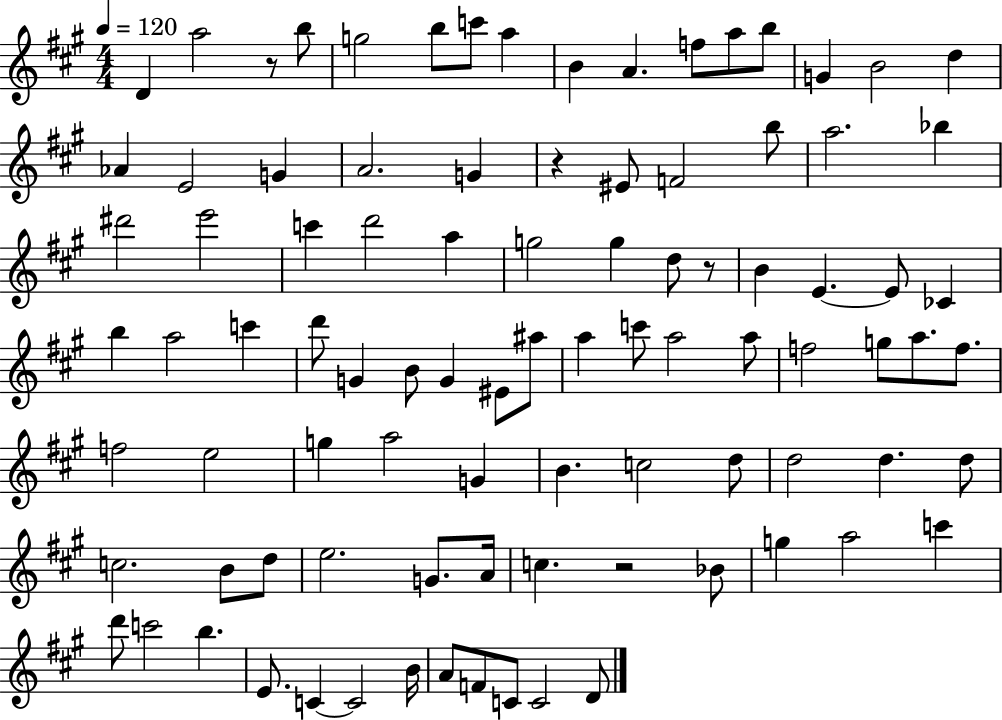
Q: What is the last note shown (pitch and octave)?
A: D4